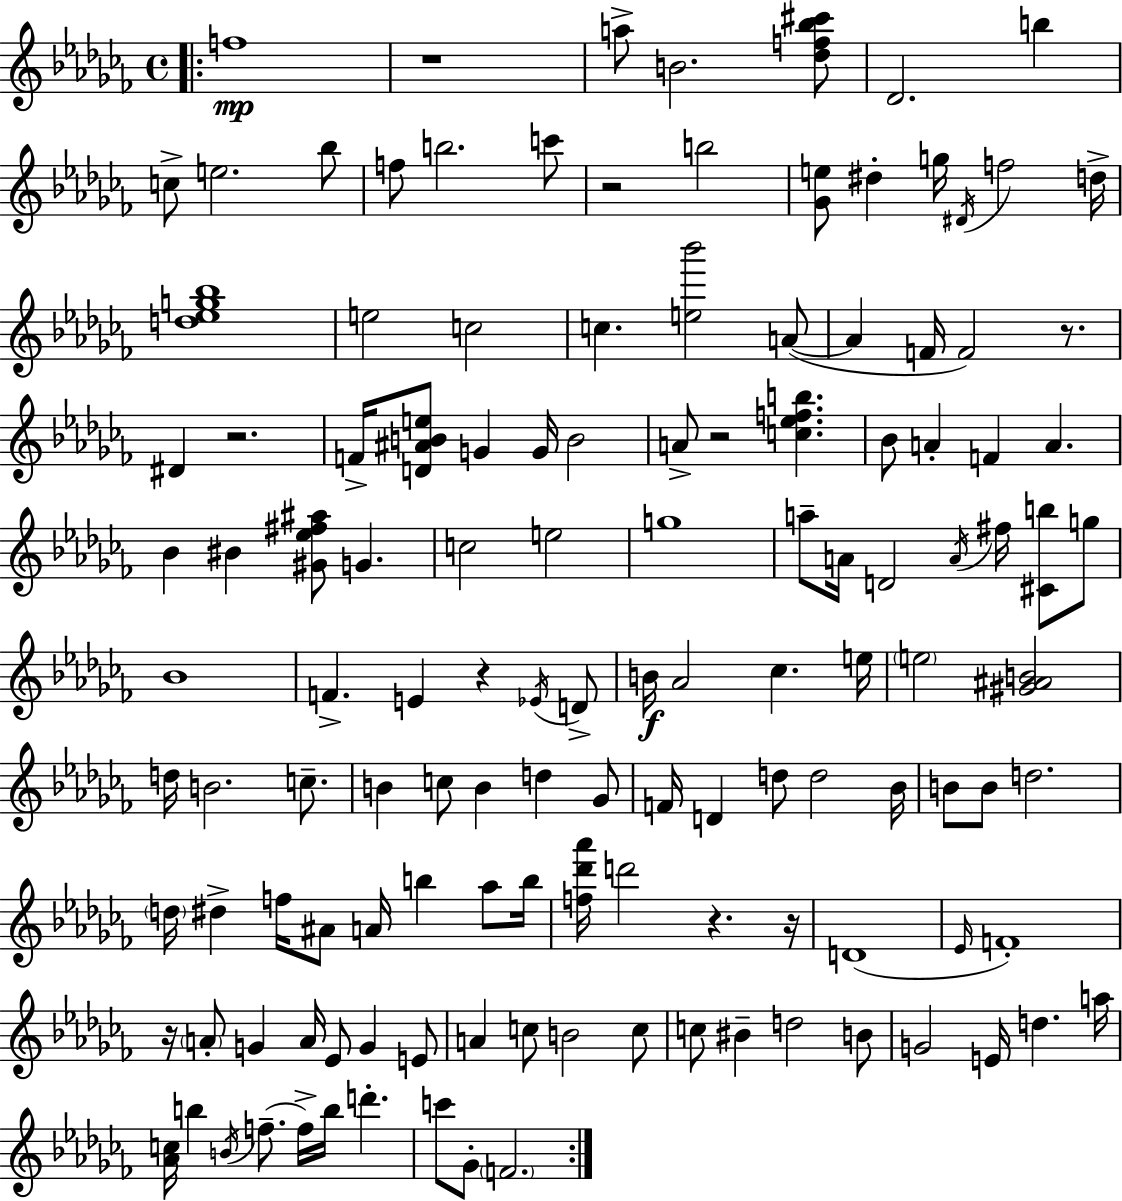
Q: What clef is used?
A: treble